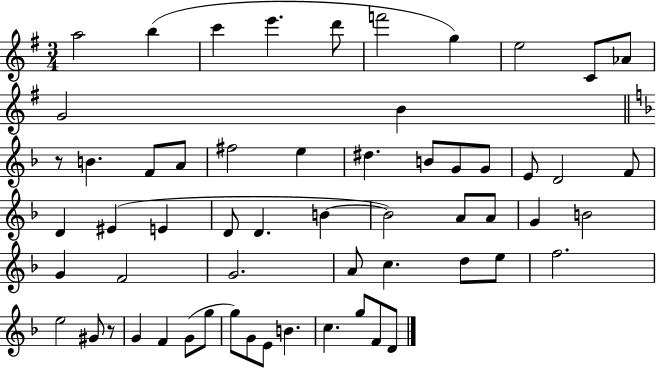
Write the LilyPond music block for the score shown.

{
  \clef treble
  \numericTimeSignature
  \time 3/4
  \key g \major
  a''2 b''4( | c'''4 e'''4. d'''8 | f'''2 g''4) | e''2 c'8 aes'8 | \break g'2 b'4 | \bar "||" \break \key d \minor r8 b'4. f'8 a'8 | fis''2 e''4 | dis''4. b'8 g'8 g'8 | e'8 d'2 f'8 | \break d'4 eis'4( e'4 | d'8 d'4. b'4~ | b'2) a'8 a'8 | g'4 b'2 | \break g'4 f'2 | g'2. | a'8 c''4. d''8 e''8 | f''2. | \break e''2 gis'8 r8 | g'4 f'4 g'8( g''8 | g''8) g'8 e'8 b'4. | c''4. g''8 f'8 d'8 | \break \bar "|."
}